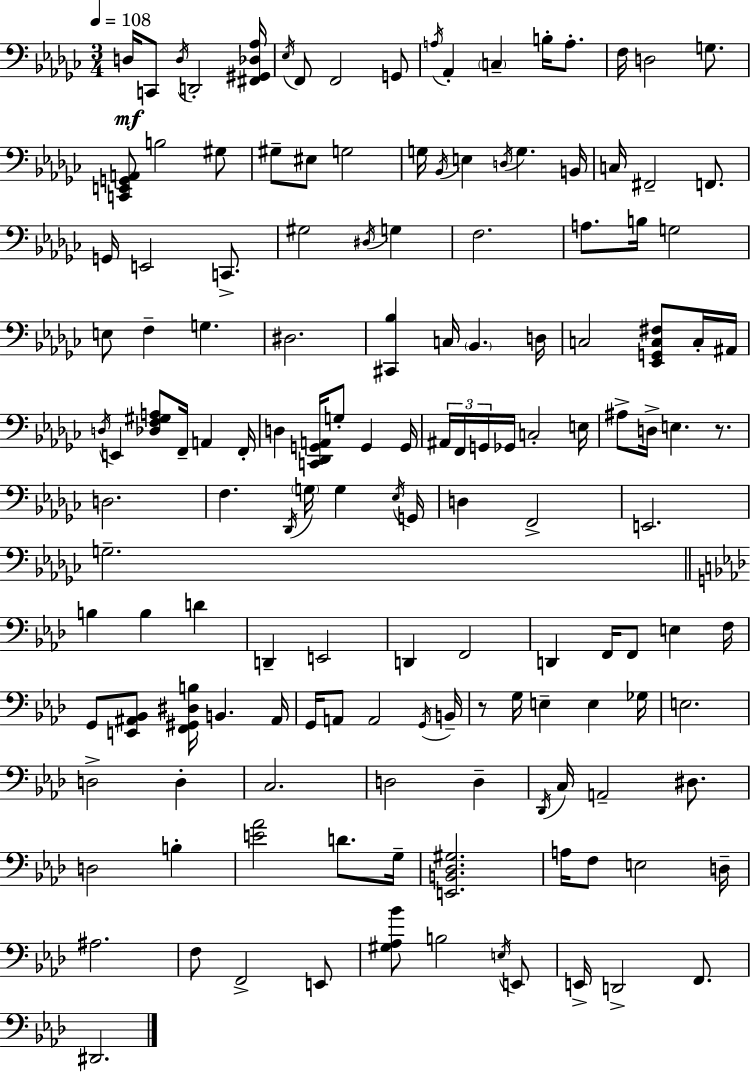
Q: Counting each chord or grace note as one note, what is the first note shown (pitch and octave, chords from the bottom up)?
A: D3